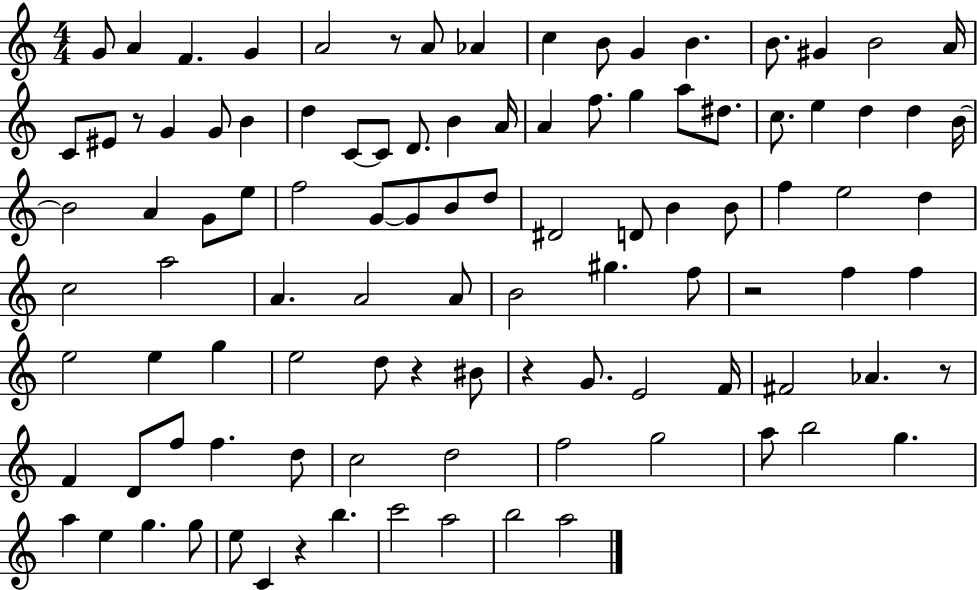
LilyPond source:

{
  \clef treble
  \numericTimeSignature
  \time 4/4
  \key c \major
  g'8 a'4 f'4. g'4 | a'2 r8 a'8 aes'4 | c''4 b'8 g'4 b'4. | b'8. gis'4 b'2 a'16 | \break c'8 eis'8 r8 g'4 g'8 b'4 | d''4 c'8~ c'8 d'8. b'4 a'16 | a'4 f''8. g''4 a''8 dis''8. | c''8. e''4 d''4 d''4 b'16~ | \break b'2 a'4 g'8 e''8 | f''2 g'8~ g'8 b'8 d''8 | dis'2 d'8 b'4 b'8 | f''4 e''2 d''4 | \break c''2 a''2 | a'4. a'2 a'8 | b'2 gis''4. f''8 | r2 f''4 f''4 | \break e''2 e''4 g''4 | e''2 d''8 r4 bis'8 | r4 g'8. e'2 f'16 | fis'2 aes'4. r8 | \break f'4 d'8 f''8 f''4. d''8 | c''2 d''2 | f''2 g''2 | a''8 b''2 g''4. | \break a''4 e''4 g''4. g''8 | e''8 c'4 r4 b''4. | c'''2 a''2 | b''2 a''2 | \break \bar "|."
}